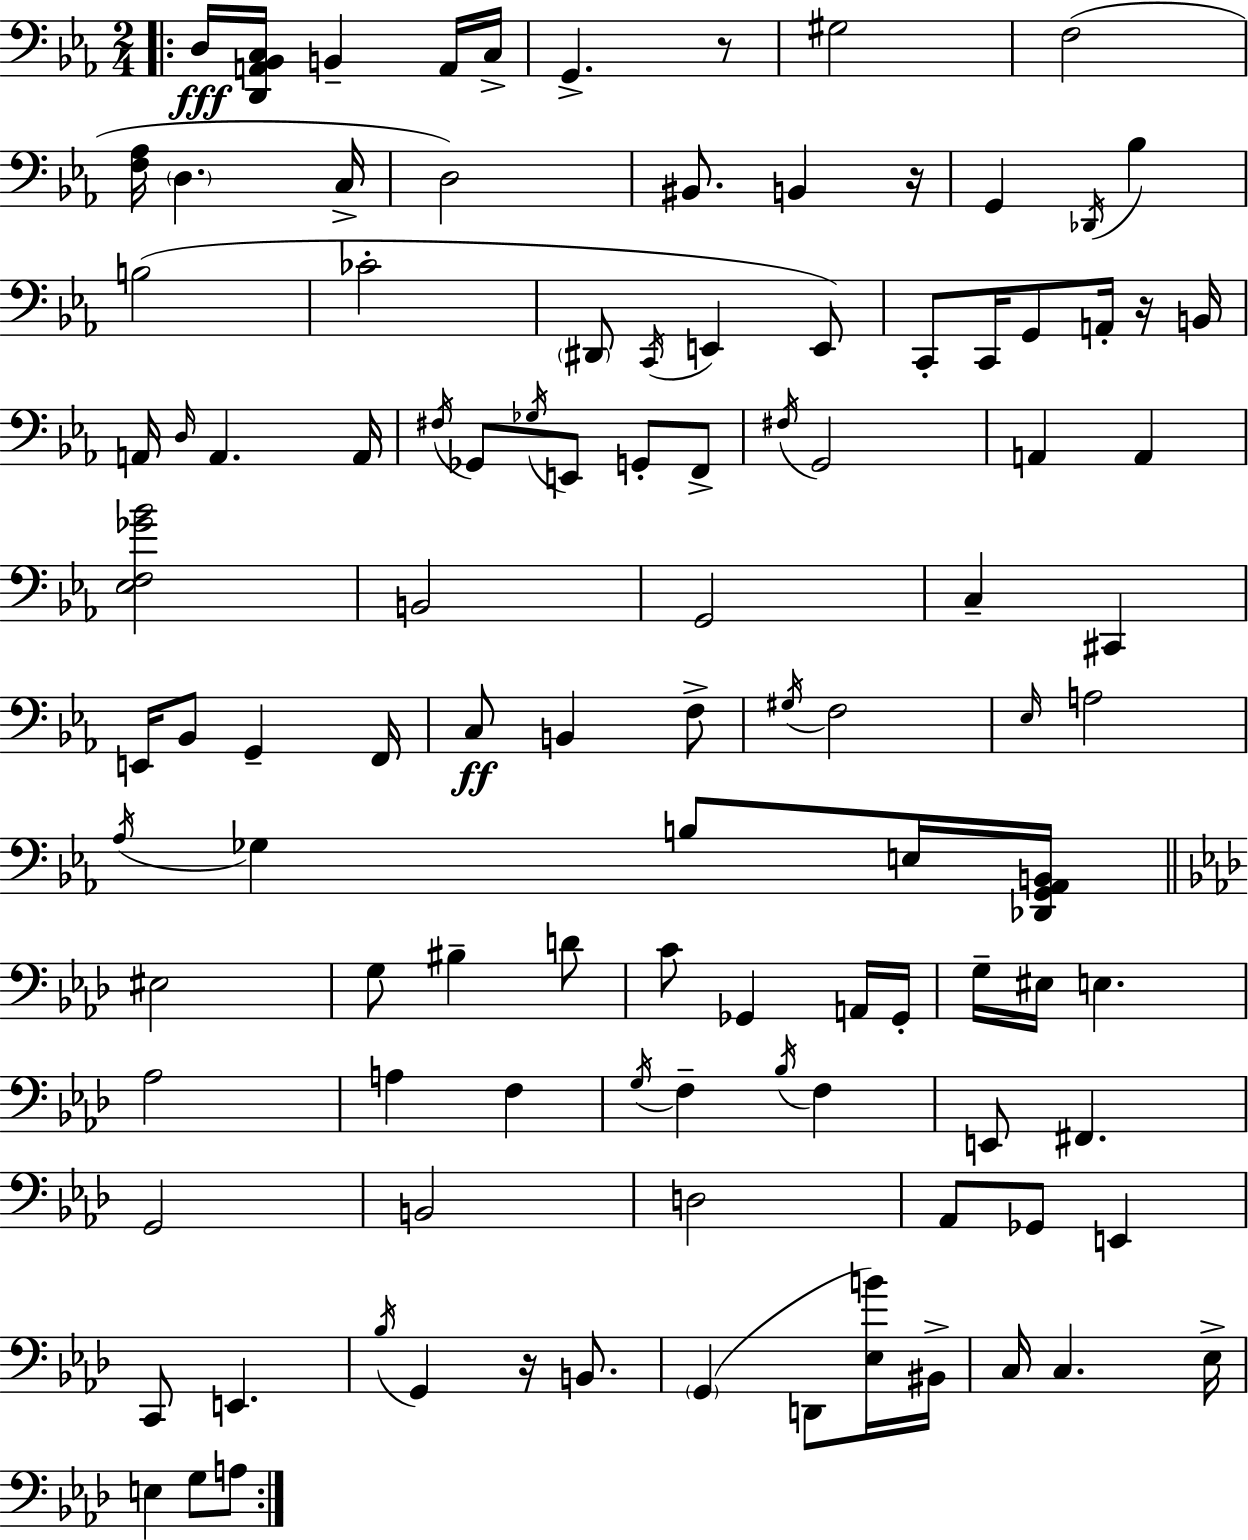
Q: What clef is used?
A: bass